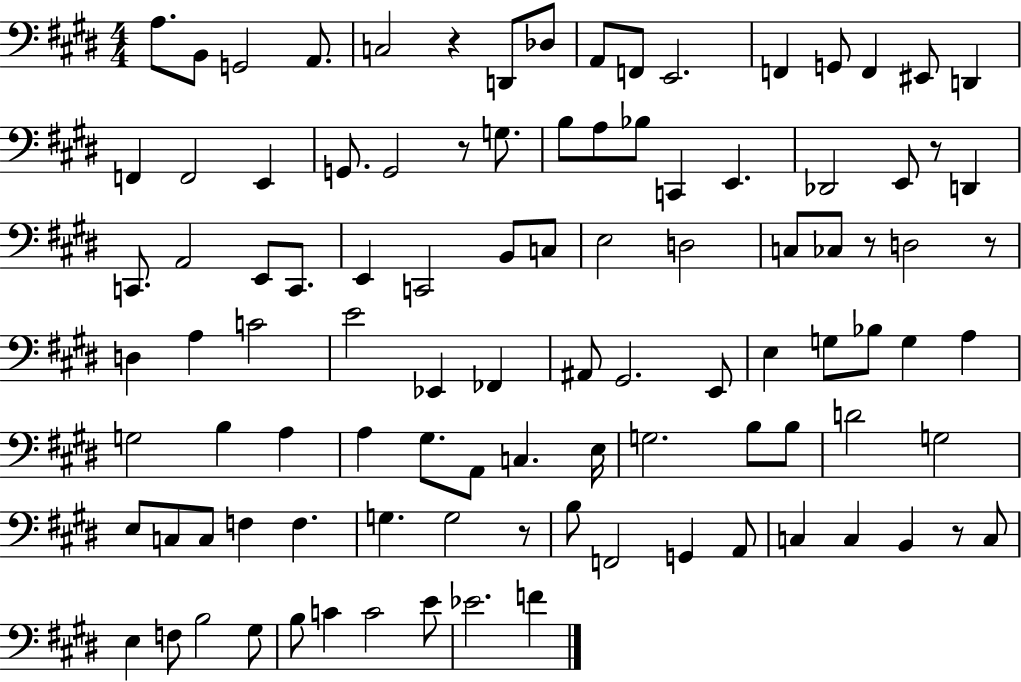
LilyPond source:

{
  \clef bass
  \numericTimeSignature
  \time 4/4
  \key e \major
  a8. b,8 g,2 a,8. | c2 r4 d,8 des8 | a,8 f,8 e,2. | f,4 g,8 f,4 eis,8 d,4 | \break f,4 f,2 e,4 | g,8. g,2 r8 g8. | b8 a8 bes8 c,4 e,4. | des,2 e,8 r8 d,4 | \break c,8. a,2 e,8 c,8. | e,4 c,2 b,8 c8 | e2 d2 | c8 ces8 r8 d2 r8 | \break d4 a4 c'2 | e'2 ees,4 fes,4 | ais,8 gis,2. e,8 | e4 g8 bes8 g4 a4 | \break g2 b4 a4 | a4 gis8. a,8 c4. e16 | g2. b8 b8 | d'2 g2 | \break e8 c8 c8 f4 f4. | g4. g2 r8 | b8 f,2 g,4 a,8 | c4 c4 b,4 r8 c8 | \break e4 f8 b2 gis8 | b8 c'4 c'2 e'8 | ees'2. f'4 | \bar "|."
}